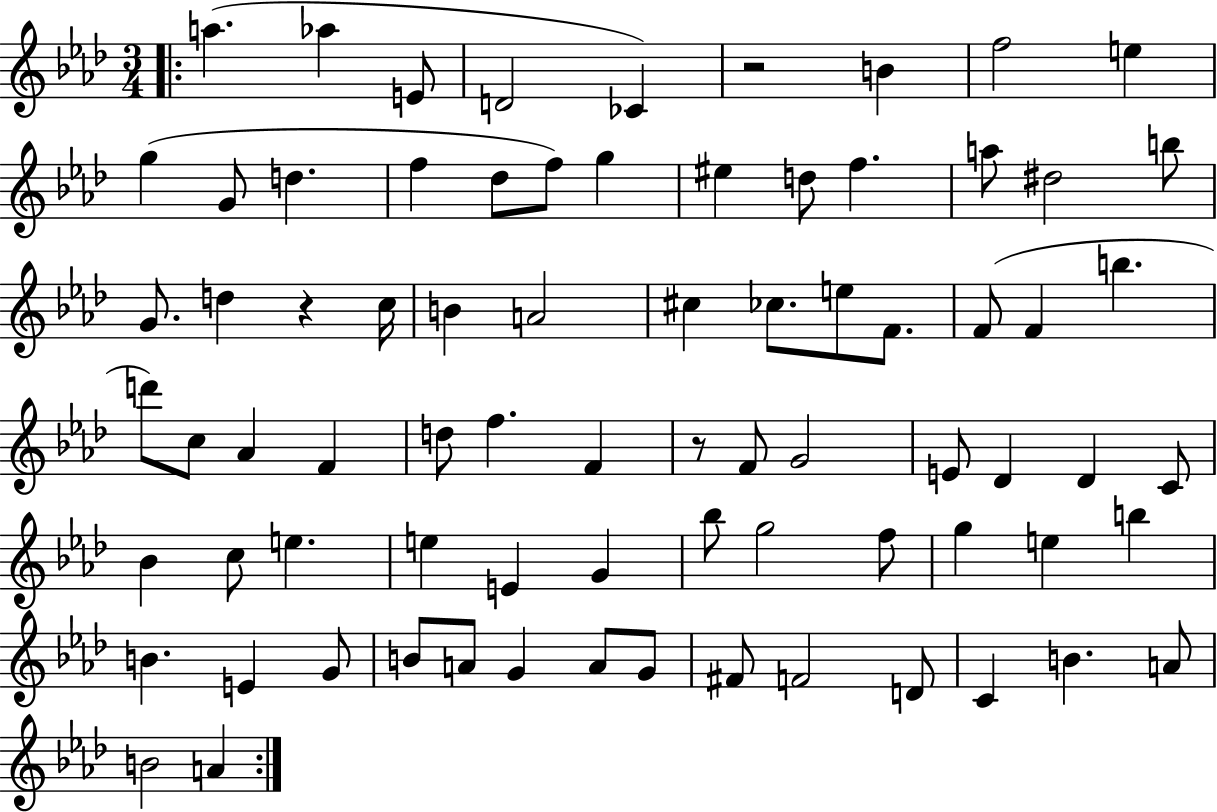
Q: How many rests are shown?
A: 3